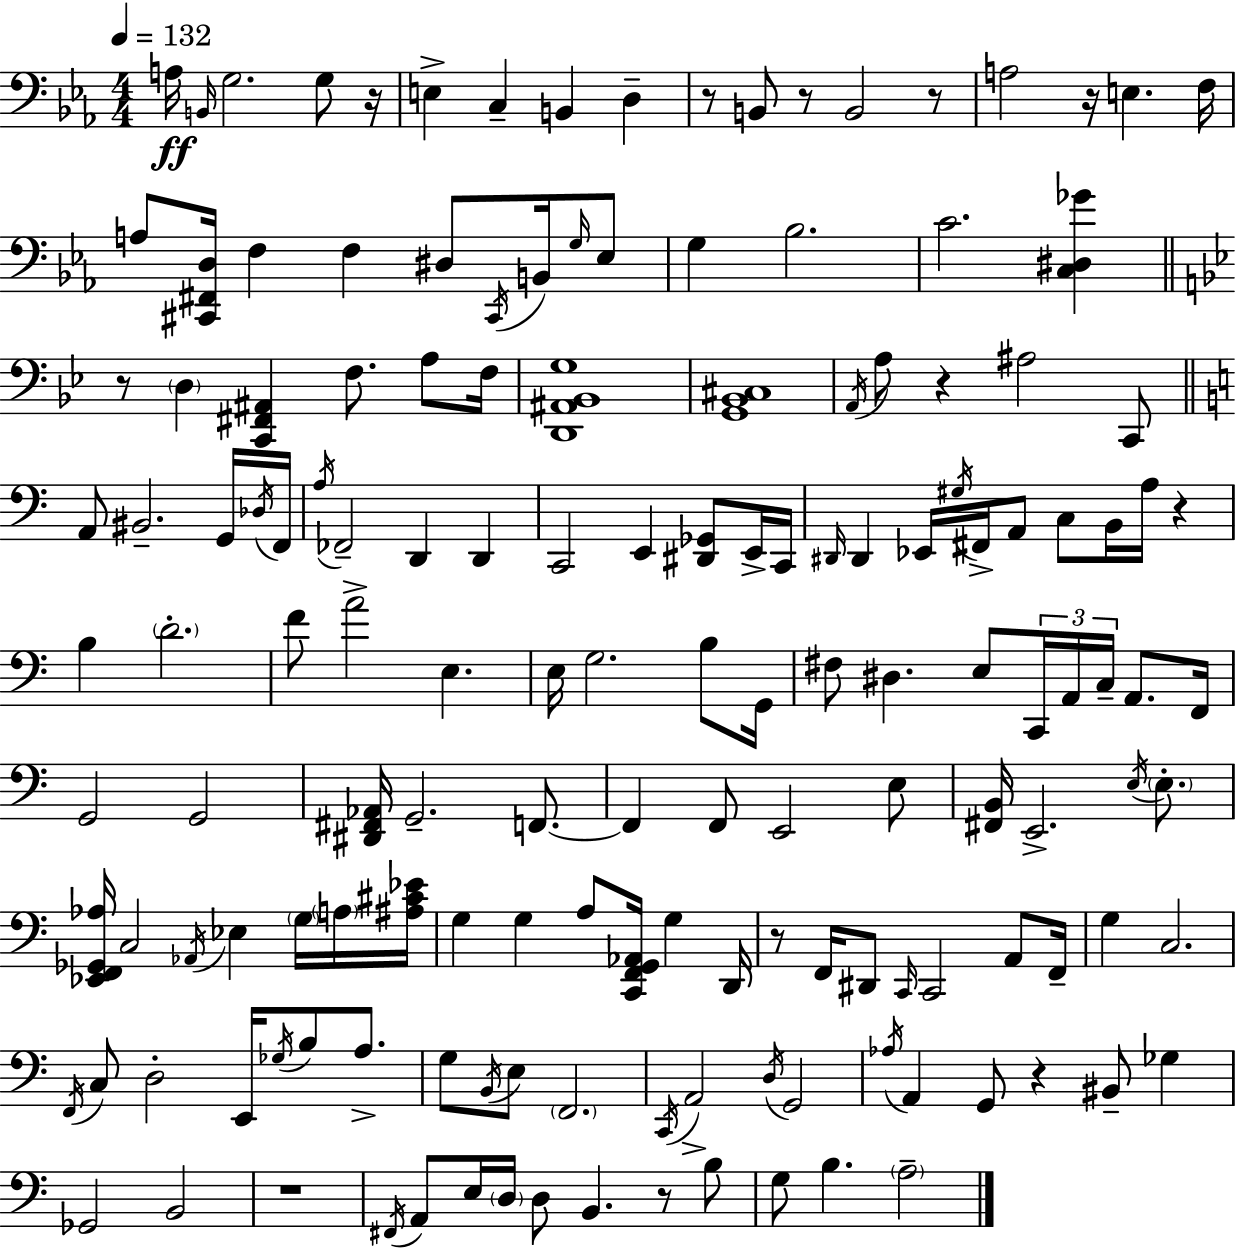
{
  \clef bass
  \numericTimeSignature
  \time 4/4
  \key ees \major
  \tempo 4 = 132
  a16\ff \grace { b,16 } g2. g8 r16 | e4-> c4-- b,4 d4-- | r8 b,8 r8 b,2 r8 | a2 r16 e4. f16 | \break a8 <cis, fis, d>16 f4 f4 dis8 \acciaccatura { cis,16 } b,16 \grace { g16 } ees8 | g4 bes2. | c'2. <c dis ges'>4 | \bar "||" \break \key g \minor r8 \parenthesize d4 <c, fis, ais,>4 f8. a8 f16 | <d, ais, bes, g>1 | <g, bes, cis>1 | \acciaccatura { a,16 } a8 r4 ais2 c,8 | \break \bar "||" \break \key c \major a,8 bis,2.-- g,16 \acciaccatura { des16 } f,16 | \acciaccatura { a16 } fes,2-- d,4 d,4 | c,2 e,4 <dis, ges,>8 e,16-> c,16 | \grace { dis,16 } dis,4 ees,16 \acciaccatura { gis16 } fis,16-> a,8 c8 b,16 a16 r4 | \break b4 \parenthesize d'2.-. | f'8 a'2-> e4. | e16 g2. b8 g,16 | fis8 dis4. e8 \tuplet 3/2 { c,16 a,16 c16-- } a,8. f,16 | \break g,2 g,2 | <dis, fis, aes,>16 g,2.-- f,8.~ | f,4 f,8 e,2 e8 | <fis, b,>16 e,2.-> \acciaccatura { e16 } \parenthesize e8.-. | \break <ees, f, ges, aes>16 c2 \acciaccatura { aes,16 } ees4 \parenthesize g16 \parenthesize a16 <ais cis' ees'>16 | g4 g4 a8 <c, f, g, aes,>16 g4 d,16 | r8 f,16 dis,8 \grace { c,16 } c,2 a,8 f,16-- | g4 c2. | \break \acciaccatura { f,16 } c8 d2-. e,16 \acciaccatura { ges16 } b8 a8.-> | g8 \acciaccatura { b,16 } e8 \parenthesize f,2. | \acciaccatura { c,16 } a,2-> \acciaccatura { d16 } g,2 | \acciaccatura { aes16 } a,4 g,8 r4 bis,8-- ges4 | \break ges,2 b,2 | r1 | \acciaccatura { fis,16 } a,8 e16 \parenthesize d16 d8 b,4. r8 b8 | g8 b4. \parenthesize a2-- | \break \bar "|."
}